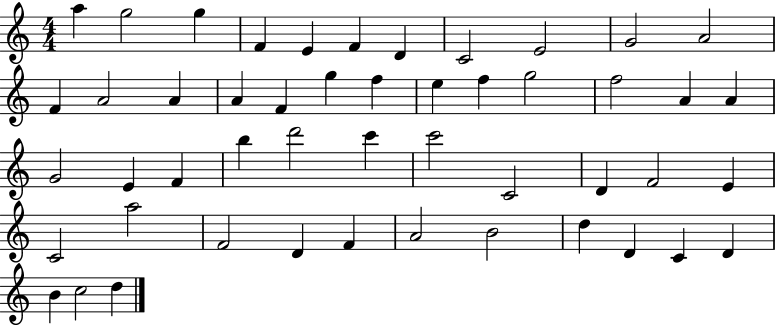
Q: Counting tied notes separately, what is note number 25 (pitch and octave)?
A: G4